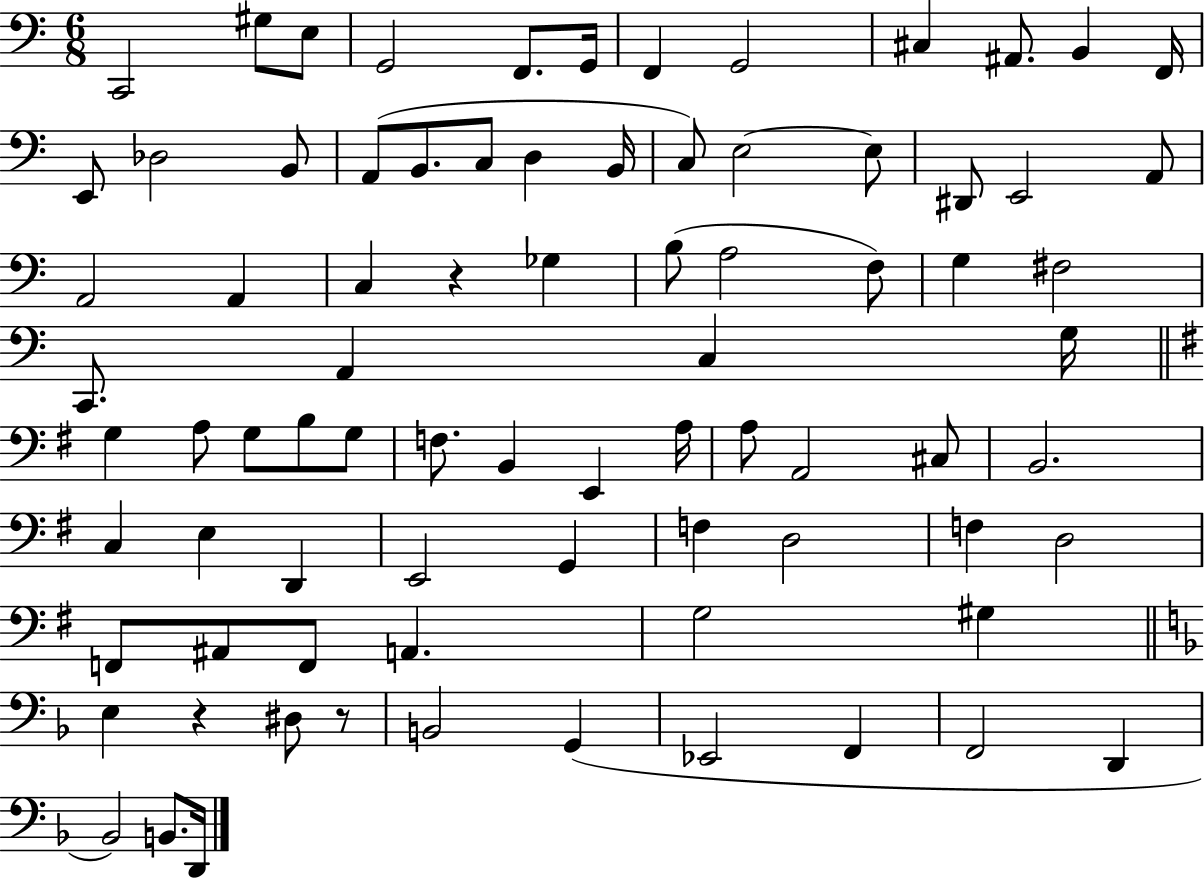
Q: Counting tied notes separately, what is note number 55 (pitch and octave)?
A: D2